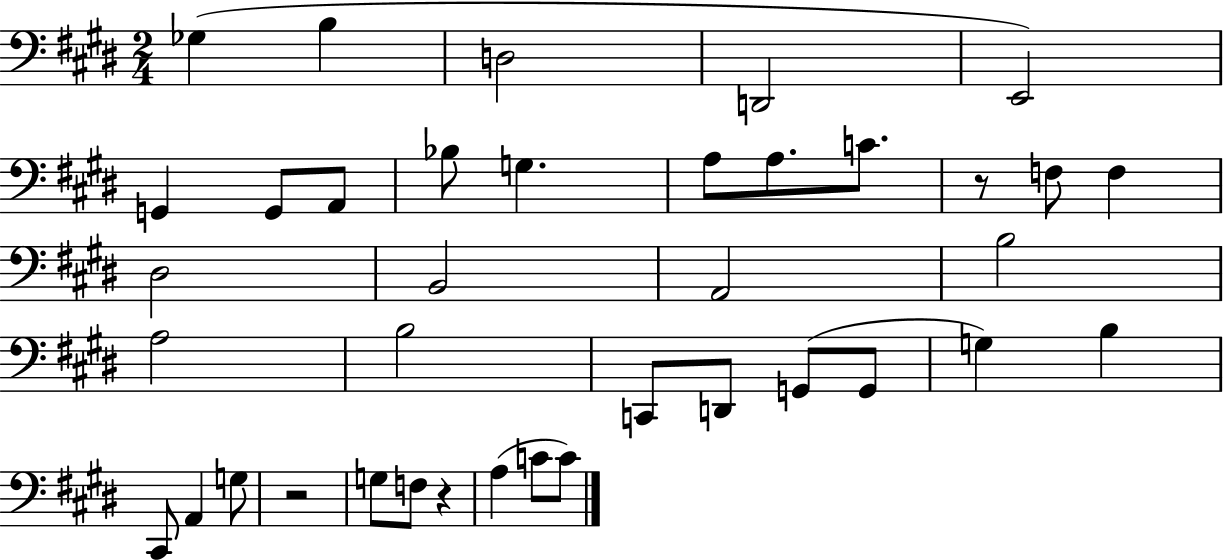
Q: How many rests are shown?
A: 3